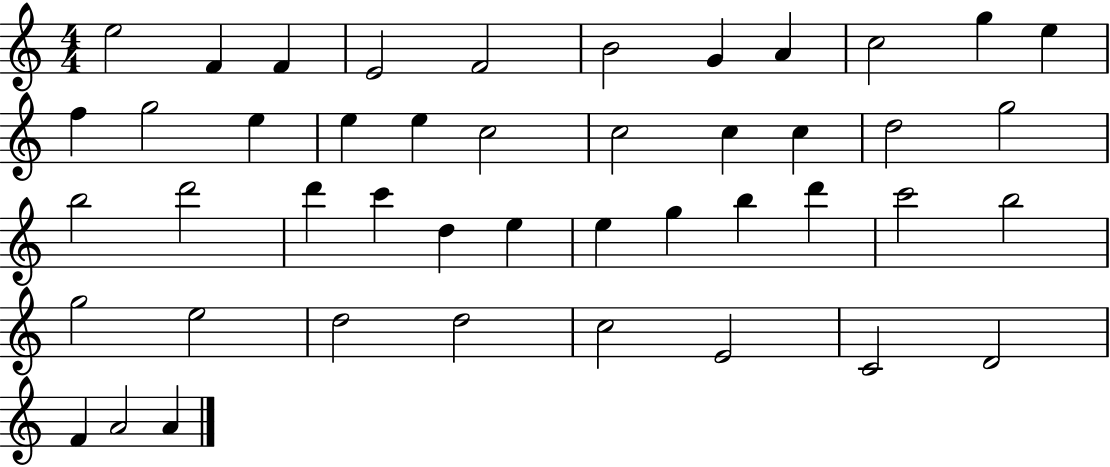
X:1
T:
M:4/4
L:1/8
K:C
e4 F2 F2 | E4 F4 | B4 G2 A2 | c4 g2 e2 |
f2 g4 e2 | e2 e2 c4 | c4 c2 c2 | d4 g4 |
b4 d'4 | d'2 c'2 d2 e2 | e2 g2 b2 d'2 | c'4 b4 |
g4 e4 | d4 d4 | c4 E4 | C4 D4 |
F2 A4 A2 |]